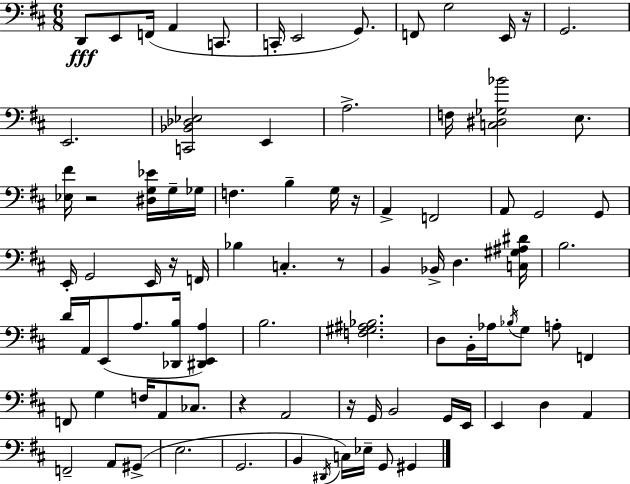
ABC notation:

X:1
T:
M:6/8
L:1/8
K:D clef=bass
!fff!D,, E,, (=F,,/2 A,,2 =C,,3/2 | .=C,,/2 E,,4 G,,3/2) | =F,, G,4 E,,/2 z/2 | G,,6 |
E,,6 | [=C,,_B,,_D,_E,]4 =E,,2 | !accent!A,6 | =F,/2 [=C,^D,_G,_B]4 E,3/2 |
[_E,F]/2 z4 [^D,G,_E]/2 !tenuto!G,/2 _G,/2 | =F,3 !tenuto!B,2 G,/2 z/2 | !accent!A,,2 =F,,4 | A,, G,,4 G,, |
.E,,/2 G,,4 E,,/2 z/2 =F,,/2 | _B,2 .=C,3 z | B,,2 !accent!_B,,/2 D,3 [=C,^G,^A,^D]/2 | B,6 |
D/2 A,,/2 (E,, A,3/2 [_D,,B,]/2 [^D,,E,,A,]2) | B,6 | [=F,^G,^A,_B,]6 | D, .B,,/2 _A,/2 {/_B,/2} G, .=A, =F,,2 |
=F,, G,2 =F,/2 A,, _C,3/2 | z2 A,,4 | z/2 G,,/2 B,,4 G,,/2 E,,/2 | E,,2 D,2 A,,2 |
!tenuto!=F,,4 A,, (!accent!^G,, | E,6 | G,,6 | B,,2 {/^D,,/2} =C,/2) !tenuto!_E,/2 G,, ^G,,2 |]